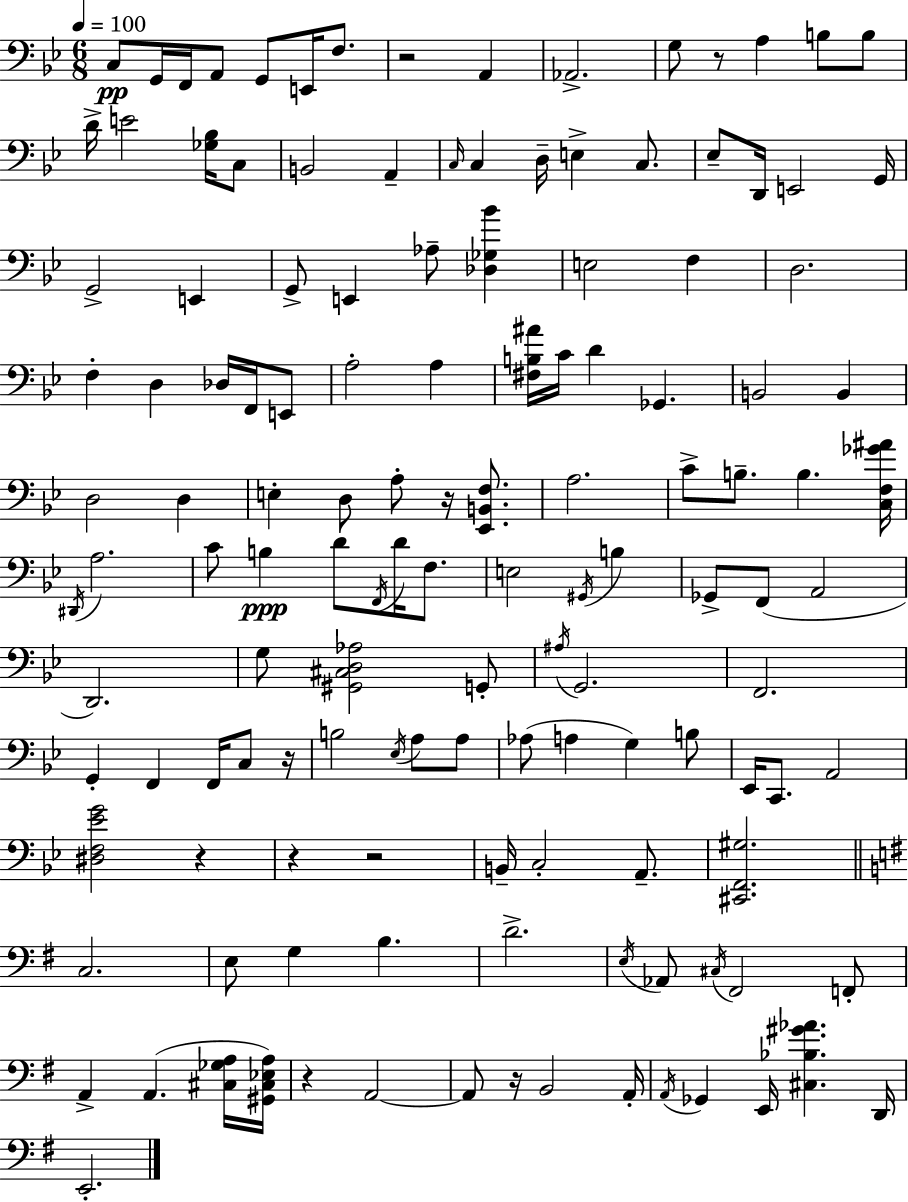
X:1
T:
M:6/8
L:1/8
Q:1/4=100
K:Gm clef=bass
!pp!C, G,,/2 F,,/2 A,, G,, =E,,/2 F,3/2 | z4 A,,2 | !accent!_A,,6 | G, z A,2 =B, =B, |
!accent!D/2 =E4 [_G,B,]/2 C, | =B,,4 !tenuto!A,,2 | {C,/2} C,2 !tenuto!D,/2 !accent!=E,2 C,3/2 | !tenuto!E, D,,/2 =E,,4 G,,/2 |
!accent!G,,4 =E,,2 | !accent!G,, =E,,2 !tenuto!_A, [_D,_G,B]2 | =E,4 F,2 | D,6 |
.F,2 D,2 _D,/2 F,,/2 =E,, | .A,4 A,2 | [^F,=B,^A]/2 C/2 D2 _G,,3 | =B,,4 =B,,2 |
D,4 D,2 | .=E,2 D, .A, z/2 [_E,,=B,,F,]3/2 | A,6 | !accent!C !tenuto!=B,3/2 =B,3 [C,F,_G^A]/2 |
{/^D,,/2} A,6 | C !ppp!=B,2 D {/F,,/2} D/2 F,3/2 | =E,4 {/^G,,/2} =B,2 | !accent!_G,, (F,, A,,4 |
D,,6) | G, [^G,,^C,D,_A,]4 .=G,, | {/^A,/2} G,,6 | F,,6 |
.G,,2 F,,2 F,,/2 C, z/2 | =B,4 {/E,/2} A, A, | (_A, =A,2 G,2) =B, | E,,/2 C,,3/2 A,,4 |
[^D,F,EG]4 z2 | z2 z4 | !tenuto!=B,,/2 .C,4 !tenuto!A,,3/2 | [^C,,F,,^G,]6 ||
K:G clef=bass
C,6 | E, G,2 B,3 | !accent!D6 | {/E,/2} _A,, {/^C,/2} F,,4 .=F,, |
!accent!A,,2 (A,,3 [^C,_G,A,]/2 [^G,,^C,_E,A,]/2) | z2 A,,4- | A,, z/2 B,,4 .A,,/2 | {/A,,/2} _G,,2 E,,/2 [^C,_B,^G_A]3 D,,/2 |
.E,,6 |]